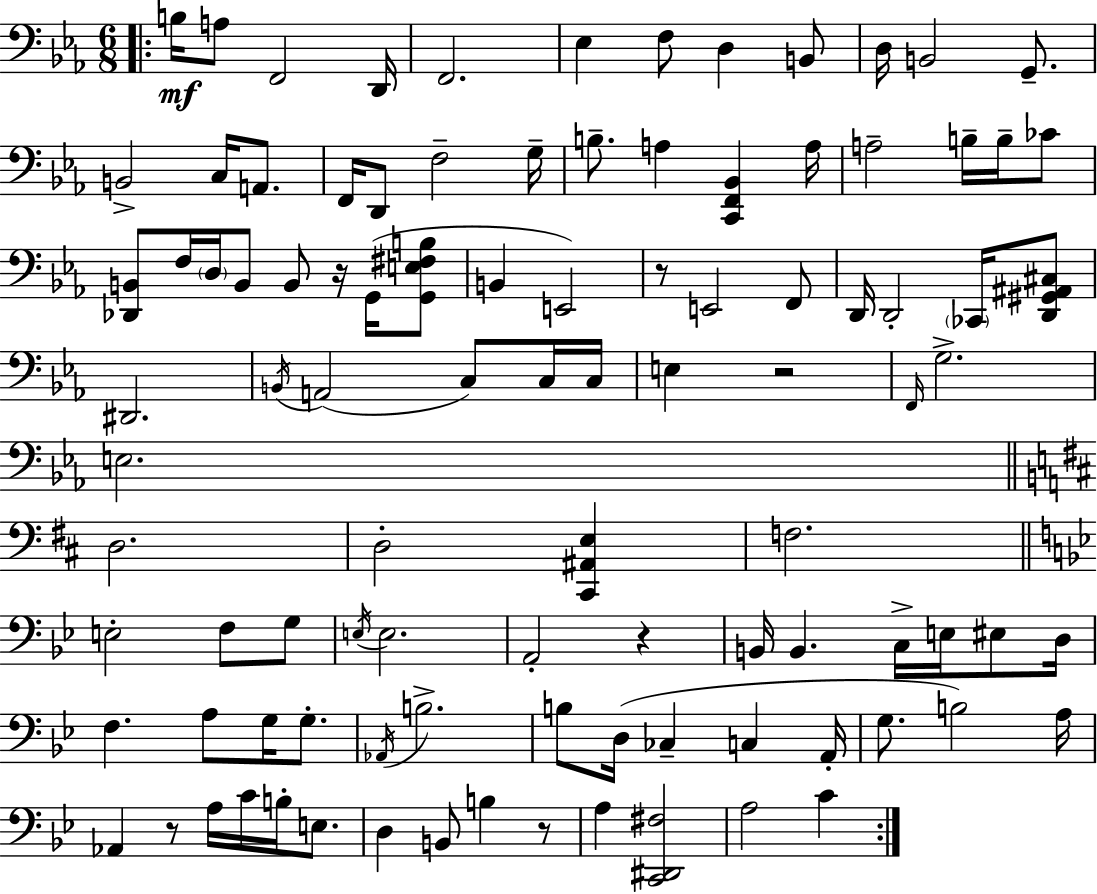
{
  \clef bass
  \numericTimeSignature
  \time 6/8
  \key ees \major
  \repeat volta 2 { \bar ".|:" b16\mf a8 f,2 d,16 | f,2. | ees4 f8 d4 b,8 | d16 b,2 g,8.-- | \break b,2-> c16 a,8. | f,16 d,8 f2-- g16-- | b8.-- a4 <c, f, bes,>4 a16 | a2-- b16-- b16-- ces'8 | \break <des, b,>8 f16 \parenthesize d16 b,8 b,8 r16 g,16( <g, e fis b>8 | b,4 e,2) | r8 e,2 f,8 | d,16 d,2-. \parenthesize ces,16 <d, gis, ais, cis>8 | \break dis,2. | \acciaccatura { b,16 }( a,2 c8) c16 c16 | e4 r2 | \grace { f,16 } g2.-> | \break e2. | \bar "||" \break \key d \major d2. | d2-. <cis, ais, e>4 | f2. | \bar "||" \break \key bes \major e2-. f8 g8 | \acciaccatura { e16 } e2. | a,2-. r4 | b,16 b,4. c16-> e16 eis8 d16 | \break f4. a8 g16 g8.-. | \acciaccatura { aes,16 } b2.-> | b8 d16( ces4-- c4 a,16-. | g8. b2) a16 | \break aes,4 r8 a16 c'16 b16-. e8. | d4 b,8 b4 r8 | a4 <c, dis, fis>2 | a2 c'4 | \break }
}